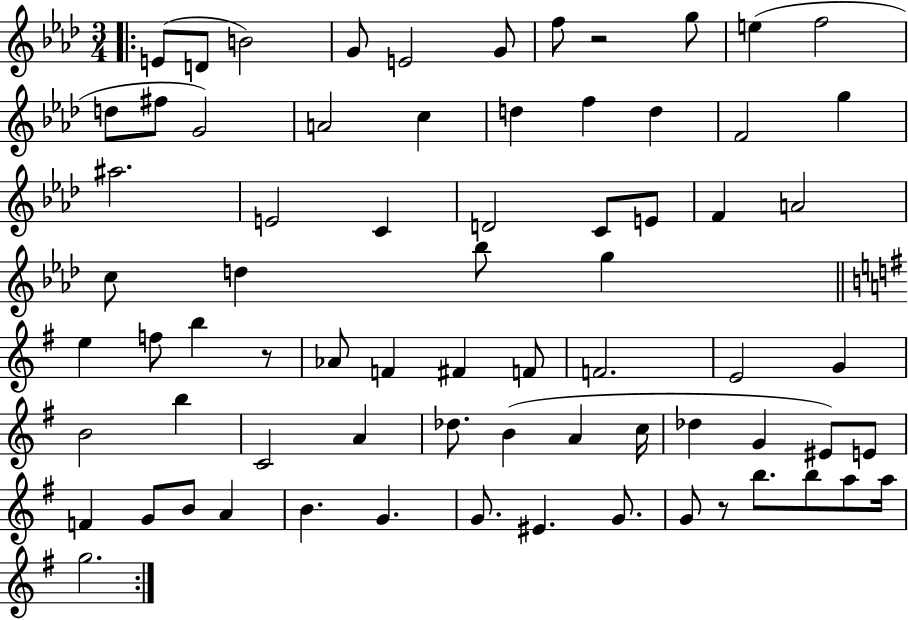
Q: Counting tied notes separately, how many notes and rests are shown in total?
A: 72